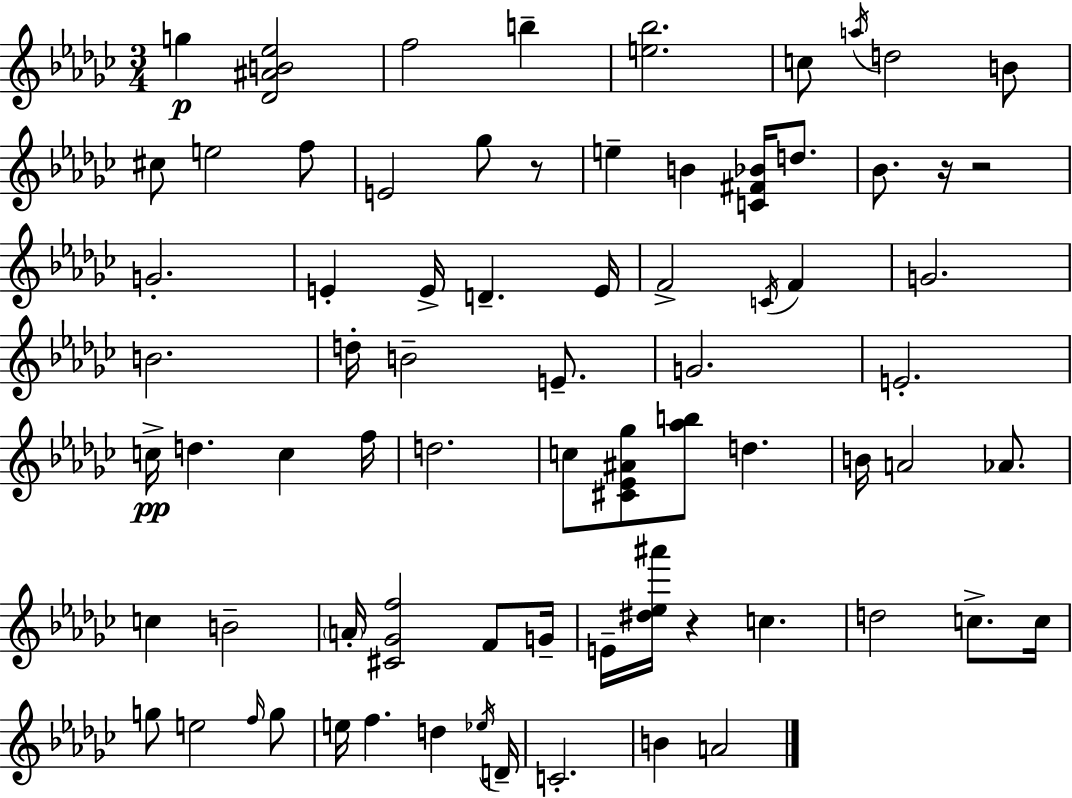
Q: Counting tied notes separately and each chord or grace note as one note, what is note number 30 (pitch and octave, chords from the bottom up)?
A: D5